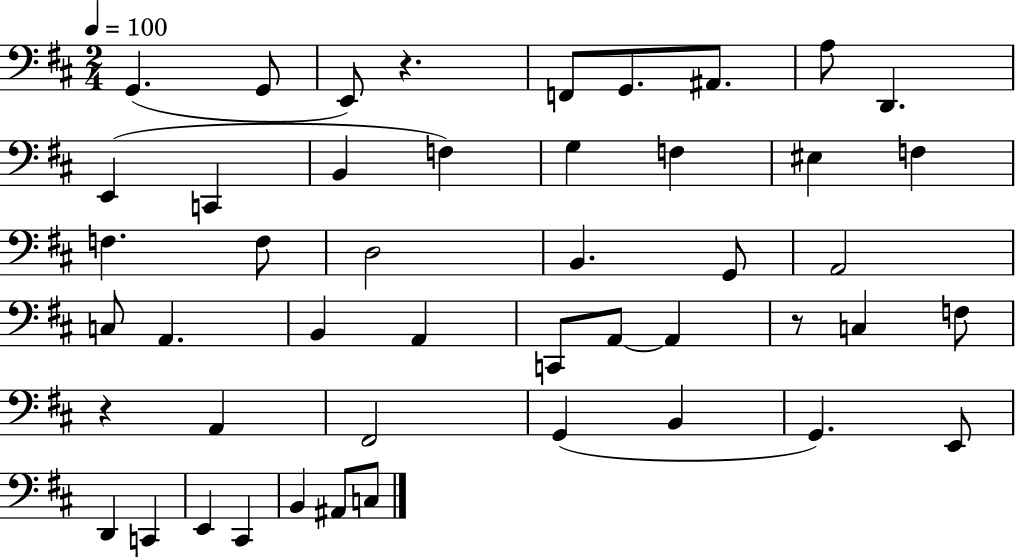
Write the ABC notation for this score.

X:1
T:
M:2/4
L:1/8
Q:1/4=100
K:D clef=bass
(G,,3 G,, | E,,) z3 | =F,, G,,3/2 ^A,,3/2 | A, D,,3 |
(E,,2 =C,,2 | B,,2 =F,2) | G,2 =F,2 | ^E,2 =F,2 |
=F,3 =F, | D,4 | B,,3 G,, | A,,4 |
=C, A,,3 | B,,2 A,,2 | =C,, A,,- A,,2 | z =C,2 =F, |
z2 A,,2 | F,,4 | (G,,2 B,,2 | G,,3) E,, |
D,,2 =C,,2 | E,,2 C,,2 | B,,2 ^A,, =C, |]